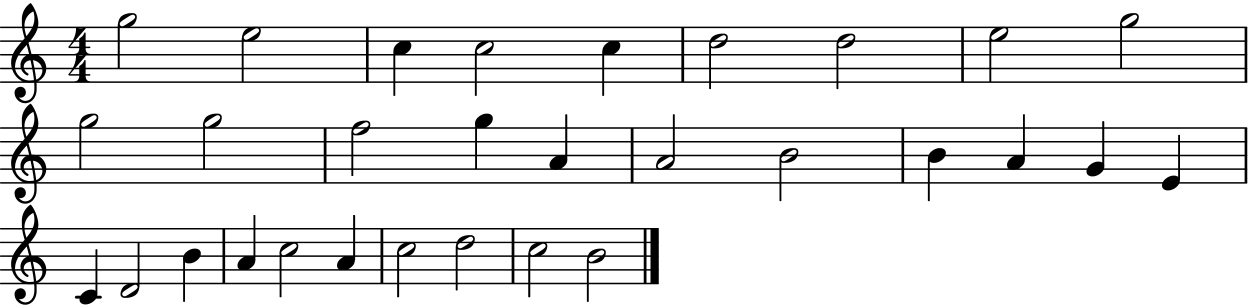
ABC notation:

X:1
T:
M:4/4
L:1/8
K:C
g4 e4 | c2 c4 c2 | d4 d4 | e4 g4 |
g4 g4 | f4 g2 A2 | A4 B4 | B2 A2 G2 E2 |
C2 D4 B2 | A2 c4 A2 | c4 d4 | c4 B4 |]